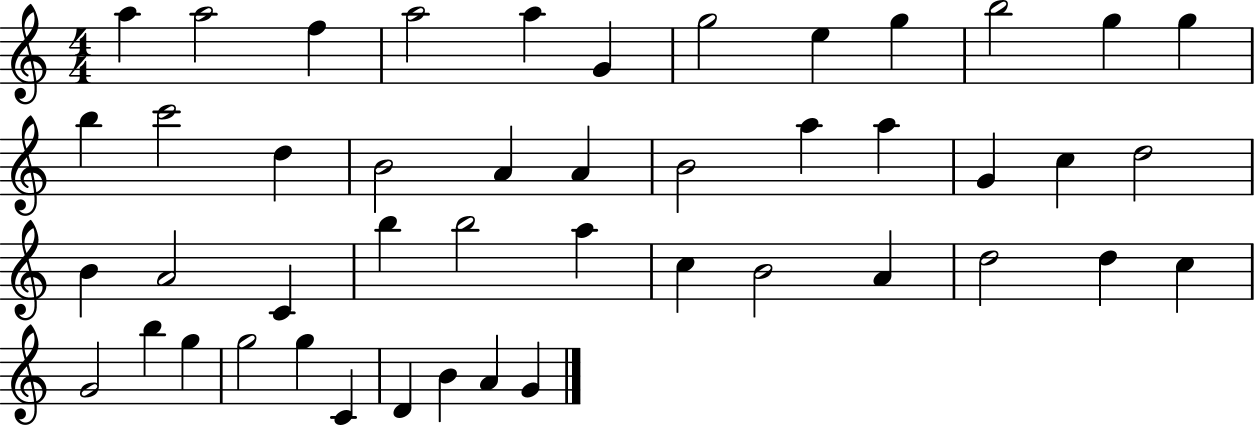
X:1
T:
M:4/4
L:1/8
K:C
a2 a4 f2 | a4 a2 G2 | g4 e2 g2 | b4 g2 g2 |
b2 c'4 d2 | B4 A2 A2 | B4 a2 a2 | G2 c2 d4 |
B2 A4 C2 | b2 b4 a2 | c2 B4 A2 | d4 d2 c2 |
G4 b2 g2 | g4 g2 C2 | D2 B2 A2 G2 |]